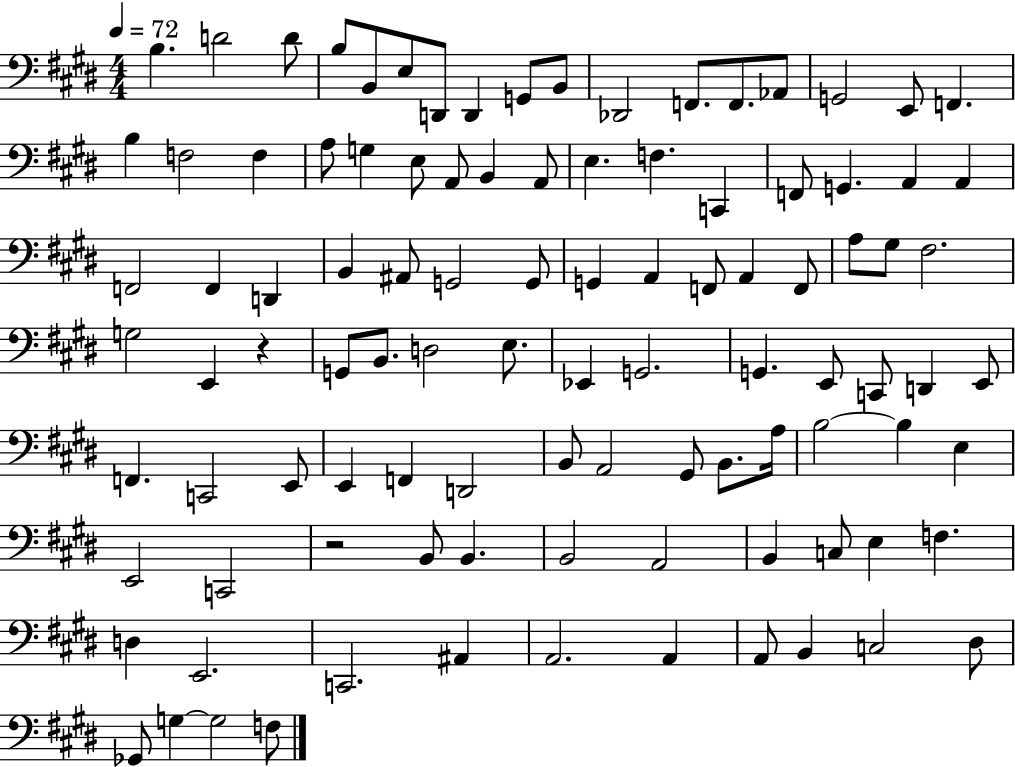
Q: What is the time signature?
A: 4/4